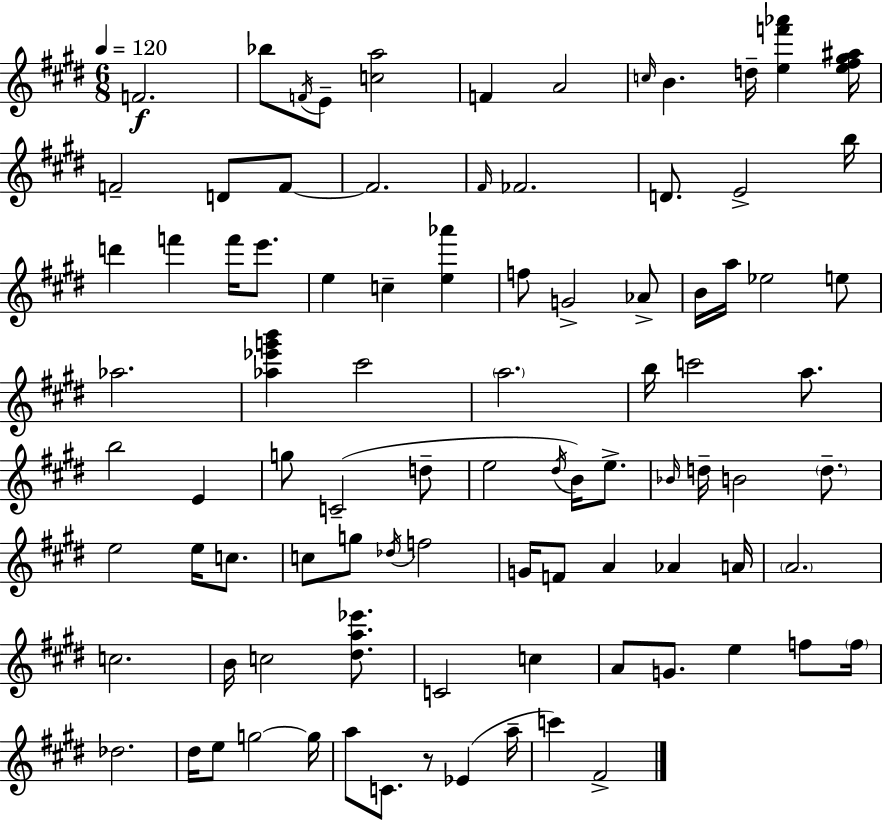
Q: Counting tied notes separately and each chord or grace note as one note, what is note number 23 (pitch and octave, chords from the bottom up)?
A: F6